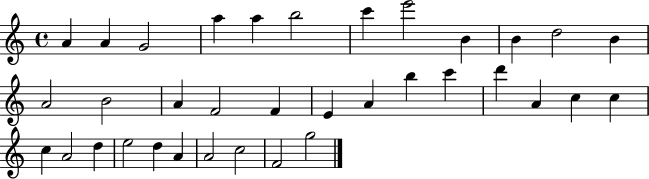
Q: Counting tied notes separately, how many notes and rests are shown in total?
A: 35